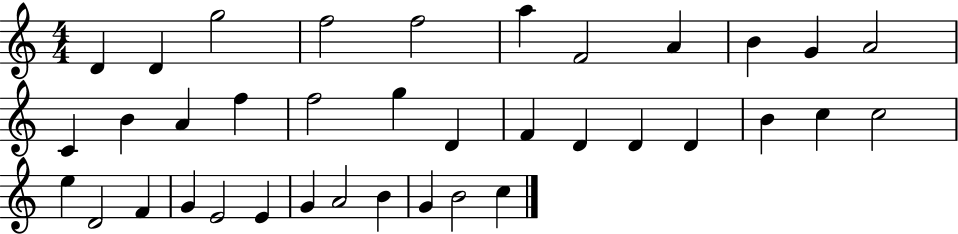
X:1
T:
M:4/4
L:1/8
K:C
D2 D2 g4 | f4 f4 | a2 F4 A2 | B2 G2 A4 |
C2 B2 A2 f2 | f4 g2 D2 | F2 D2 D2 D2 | B2 c2 c4 |
e2 D4 F2 | G2 E4 E2 | G2 A4 B2 | G2 B4 c2 |]